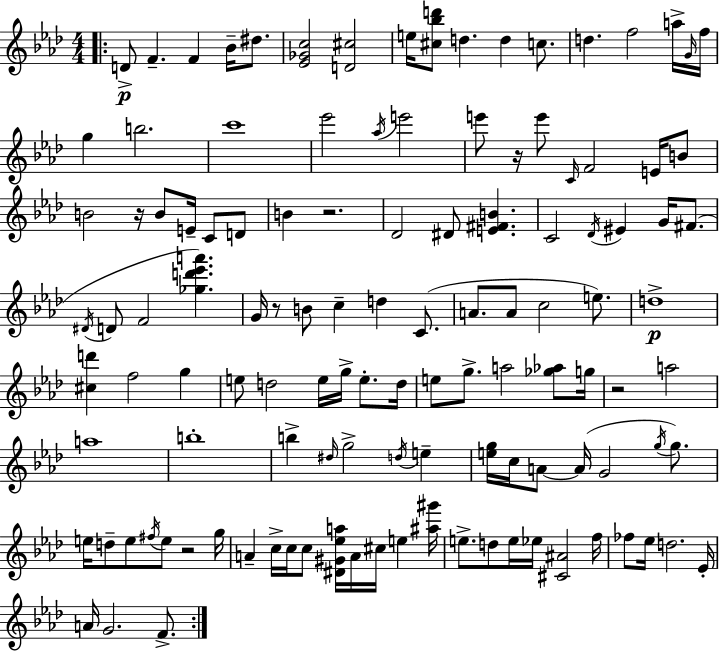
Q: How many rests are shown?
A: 6